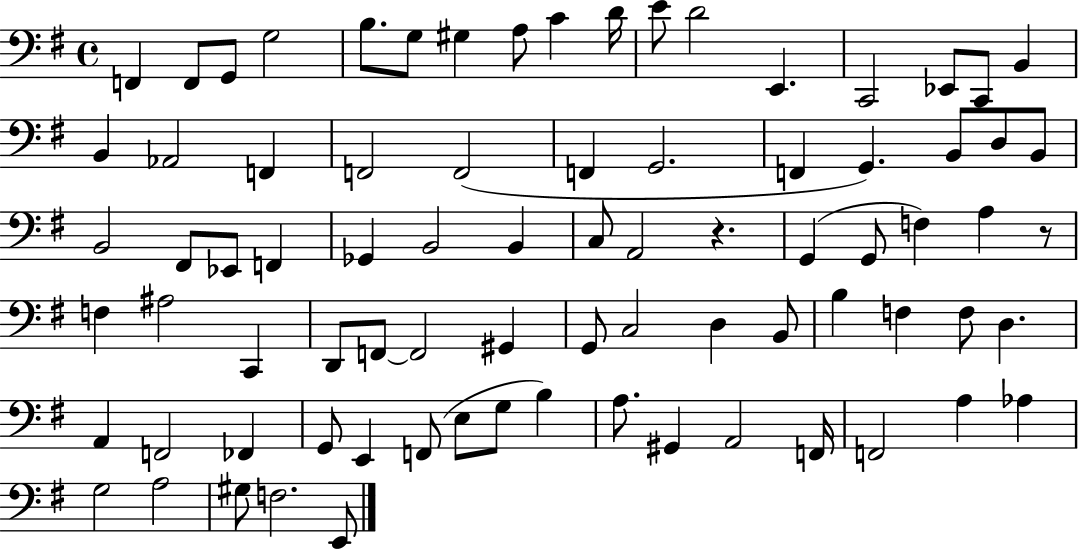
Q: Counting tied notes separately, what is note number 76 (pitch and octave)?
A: G#3